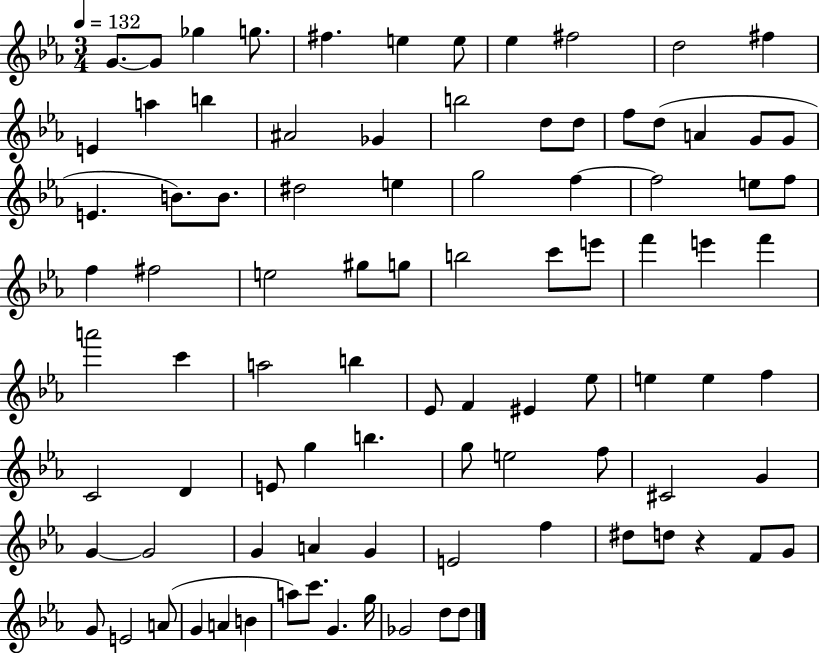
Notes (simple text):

G4/e. G4/e Gb5/q G5/e. F#5/q. E5/q E5/e Eb5/q F#5/h D5/h F#5/q E4/q A5/q B5/q A#4/h Gb4/q B5/h D5/e D5/e F5/e D5/e A4/q G4/e G4/e E4/q. B4/e. B4/e. D#5/h E5/q G5/h F5/q F5/h E5/e F5/e F5/q F#5/h E5/h G#5/e G5/e B5/h C6/e E6/e F6/q E6/q F6/q A6/h C6/q A5/h B5/q Eb4/e F4/q E#4/q Eb5/e E5/q E5/q F5/q C4/h D4/q E4/e G5/q B5/q. G5/e E5/h F5/e C#4/h G4/q G4/q G4/h G4/q A4/q G4/q E4/h F5/q D#5/e D5/e R/q F4/e G4/e G4/e E4/h A4/e G4/q A4/q B4/q A5/e C6/e. G4/q. G5/s Gb4/h D5/e D5/e